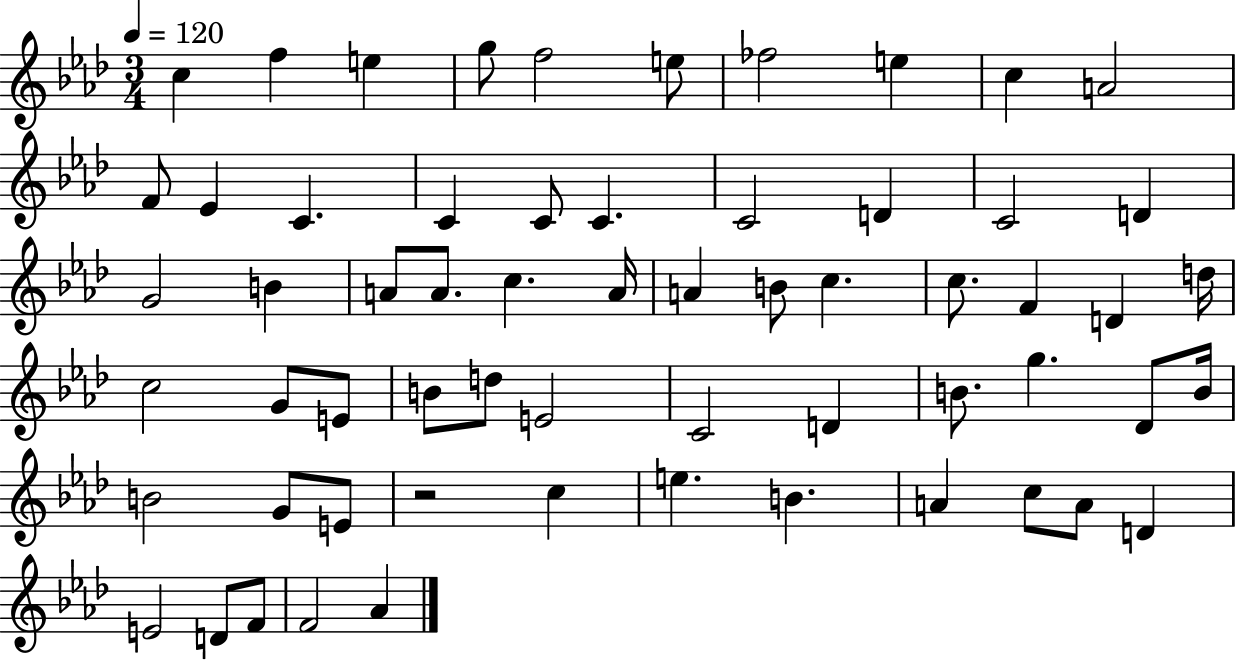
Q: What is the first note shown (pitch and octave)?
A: C5